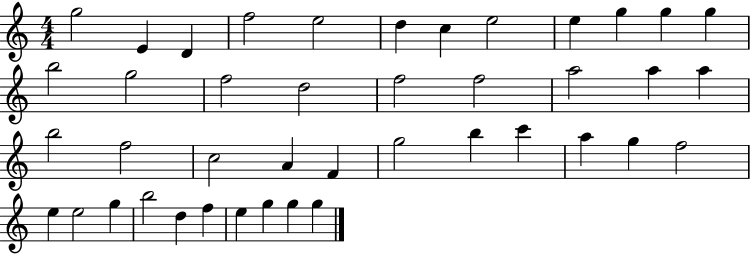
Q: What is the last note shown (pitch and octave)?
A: G5